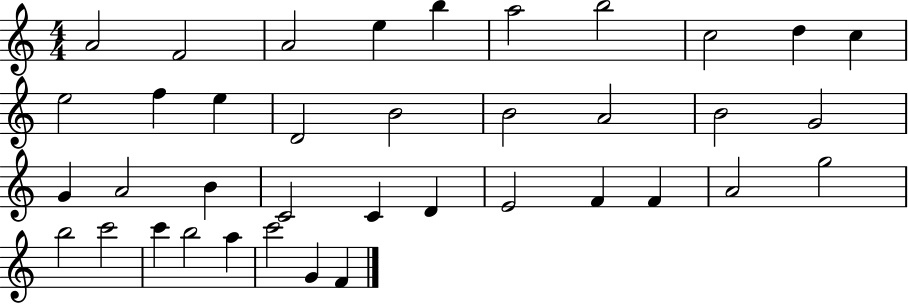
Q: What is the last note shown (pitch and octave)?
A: F4